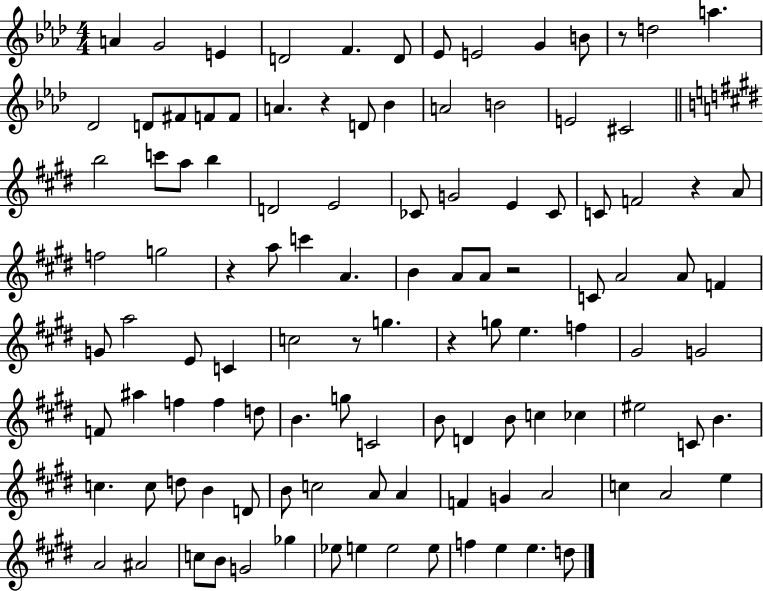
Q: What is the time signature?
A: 4/4